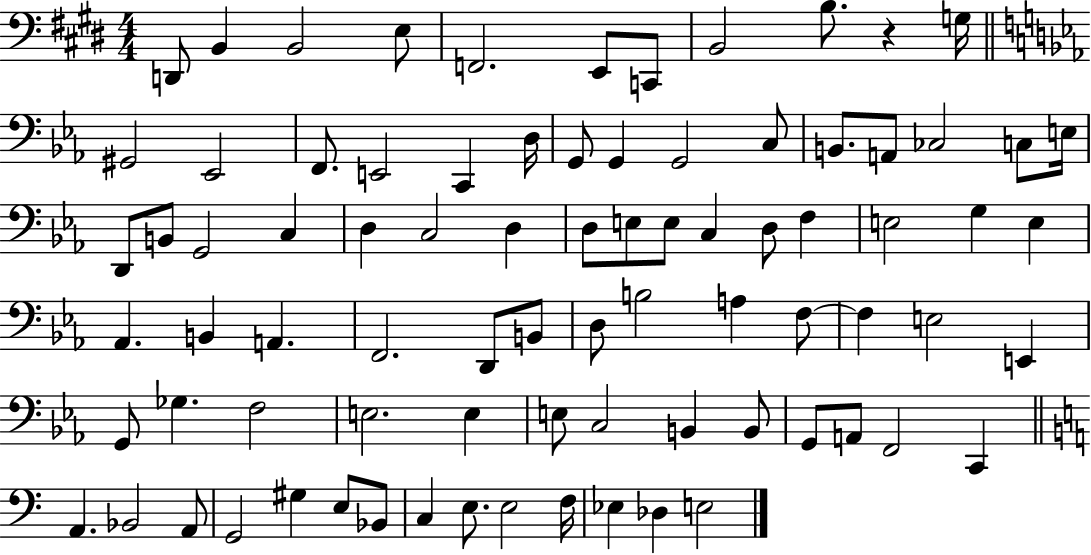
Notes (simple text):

D2/e B2/q B2/h E3/e F2/h. E2/e C2/e B2/h B3/e. R/q G3/s G#2/h Eb2/h F2/e. E2/h C2/q D3/s G2/e G2/q G2/h C3/e B2/e. A2/e Cb3/h C3/e E3/s D2/e B2/e G2/h C3/q D3/q C3/h D3/q D3/e E3/e E3/e C3/q D3/e F3/q E3/h G3/q E3/q Ab2/q. B2/q A2/q. F2/h. D2/e B2/e D3/e B3/h A3/q F3/e F3/q E3/h E2/q G2/e Gb3/q. F3/h E3/h. E3/q E3/e C3/h B2/q B2/e G2/e A2/e F2/h C2/q A2/q. Bb2/h A2/e G2/h G#3/q E3/e Bb2/e C3/q E3/e. E3/h F3/s Eb3/q Db3/q E3/h